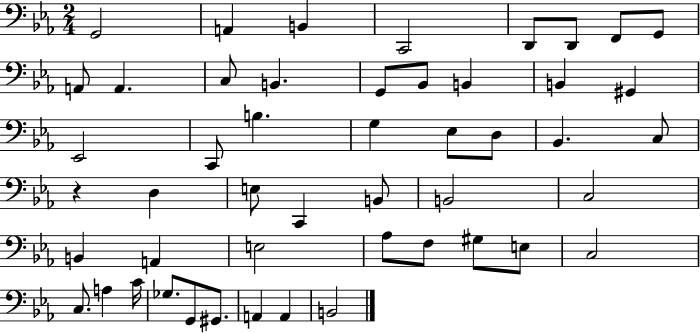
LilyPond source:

{
  \clef bass
  \numericTimeSignature
  \time 2/4
  \key ees \major
  g,2 | a,4 b,4 | c,2 | d,8 d,8 f,8 g,8 | \break a,8 a,4. | c8 b,4. | g,8 bes,8 b,4 | b,4 gis,4 | \break ees,2 | c,8 b4. | g4 ees8 d8 | bes,4. c8 | \break r4 d4 | e8 c,4 b,8 | b,2 | c2 | \break b,4 a,4 | e2 | aes8 f8 gis8 e8 | c2 | \break c8. a4 c'16 | ges8. g,8 gis,8. | a,4 a,4 | b,2 | \break \bar "|."
}